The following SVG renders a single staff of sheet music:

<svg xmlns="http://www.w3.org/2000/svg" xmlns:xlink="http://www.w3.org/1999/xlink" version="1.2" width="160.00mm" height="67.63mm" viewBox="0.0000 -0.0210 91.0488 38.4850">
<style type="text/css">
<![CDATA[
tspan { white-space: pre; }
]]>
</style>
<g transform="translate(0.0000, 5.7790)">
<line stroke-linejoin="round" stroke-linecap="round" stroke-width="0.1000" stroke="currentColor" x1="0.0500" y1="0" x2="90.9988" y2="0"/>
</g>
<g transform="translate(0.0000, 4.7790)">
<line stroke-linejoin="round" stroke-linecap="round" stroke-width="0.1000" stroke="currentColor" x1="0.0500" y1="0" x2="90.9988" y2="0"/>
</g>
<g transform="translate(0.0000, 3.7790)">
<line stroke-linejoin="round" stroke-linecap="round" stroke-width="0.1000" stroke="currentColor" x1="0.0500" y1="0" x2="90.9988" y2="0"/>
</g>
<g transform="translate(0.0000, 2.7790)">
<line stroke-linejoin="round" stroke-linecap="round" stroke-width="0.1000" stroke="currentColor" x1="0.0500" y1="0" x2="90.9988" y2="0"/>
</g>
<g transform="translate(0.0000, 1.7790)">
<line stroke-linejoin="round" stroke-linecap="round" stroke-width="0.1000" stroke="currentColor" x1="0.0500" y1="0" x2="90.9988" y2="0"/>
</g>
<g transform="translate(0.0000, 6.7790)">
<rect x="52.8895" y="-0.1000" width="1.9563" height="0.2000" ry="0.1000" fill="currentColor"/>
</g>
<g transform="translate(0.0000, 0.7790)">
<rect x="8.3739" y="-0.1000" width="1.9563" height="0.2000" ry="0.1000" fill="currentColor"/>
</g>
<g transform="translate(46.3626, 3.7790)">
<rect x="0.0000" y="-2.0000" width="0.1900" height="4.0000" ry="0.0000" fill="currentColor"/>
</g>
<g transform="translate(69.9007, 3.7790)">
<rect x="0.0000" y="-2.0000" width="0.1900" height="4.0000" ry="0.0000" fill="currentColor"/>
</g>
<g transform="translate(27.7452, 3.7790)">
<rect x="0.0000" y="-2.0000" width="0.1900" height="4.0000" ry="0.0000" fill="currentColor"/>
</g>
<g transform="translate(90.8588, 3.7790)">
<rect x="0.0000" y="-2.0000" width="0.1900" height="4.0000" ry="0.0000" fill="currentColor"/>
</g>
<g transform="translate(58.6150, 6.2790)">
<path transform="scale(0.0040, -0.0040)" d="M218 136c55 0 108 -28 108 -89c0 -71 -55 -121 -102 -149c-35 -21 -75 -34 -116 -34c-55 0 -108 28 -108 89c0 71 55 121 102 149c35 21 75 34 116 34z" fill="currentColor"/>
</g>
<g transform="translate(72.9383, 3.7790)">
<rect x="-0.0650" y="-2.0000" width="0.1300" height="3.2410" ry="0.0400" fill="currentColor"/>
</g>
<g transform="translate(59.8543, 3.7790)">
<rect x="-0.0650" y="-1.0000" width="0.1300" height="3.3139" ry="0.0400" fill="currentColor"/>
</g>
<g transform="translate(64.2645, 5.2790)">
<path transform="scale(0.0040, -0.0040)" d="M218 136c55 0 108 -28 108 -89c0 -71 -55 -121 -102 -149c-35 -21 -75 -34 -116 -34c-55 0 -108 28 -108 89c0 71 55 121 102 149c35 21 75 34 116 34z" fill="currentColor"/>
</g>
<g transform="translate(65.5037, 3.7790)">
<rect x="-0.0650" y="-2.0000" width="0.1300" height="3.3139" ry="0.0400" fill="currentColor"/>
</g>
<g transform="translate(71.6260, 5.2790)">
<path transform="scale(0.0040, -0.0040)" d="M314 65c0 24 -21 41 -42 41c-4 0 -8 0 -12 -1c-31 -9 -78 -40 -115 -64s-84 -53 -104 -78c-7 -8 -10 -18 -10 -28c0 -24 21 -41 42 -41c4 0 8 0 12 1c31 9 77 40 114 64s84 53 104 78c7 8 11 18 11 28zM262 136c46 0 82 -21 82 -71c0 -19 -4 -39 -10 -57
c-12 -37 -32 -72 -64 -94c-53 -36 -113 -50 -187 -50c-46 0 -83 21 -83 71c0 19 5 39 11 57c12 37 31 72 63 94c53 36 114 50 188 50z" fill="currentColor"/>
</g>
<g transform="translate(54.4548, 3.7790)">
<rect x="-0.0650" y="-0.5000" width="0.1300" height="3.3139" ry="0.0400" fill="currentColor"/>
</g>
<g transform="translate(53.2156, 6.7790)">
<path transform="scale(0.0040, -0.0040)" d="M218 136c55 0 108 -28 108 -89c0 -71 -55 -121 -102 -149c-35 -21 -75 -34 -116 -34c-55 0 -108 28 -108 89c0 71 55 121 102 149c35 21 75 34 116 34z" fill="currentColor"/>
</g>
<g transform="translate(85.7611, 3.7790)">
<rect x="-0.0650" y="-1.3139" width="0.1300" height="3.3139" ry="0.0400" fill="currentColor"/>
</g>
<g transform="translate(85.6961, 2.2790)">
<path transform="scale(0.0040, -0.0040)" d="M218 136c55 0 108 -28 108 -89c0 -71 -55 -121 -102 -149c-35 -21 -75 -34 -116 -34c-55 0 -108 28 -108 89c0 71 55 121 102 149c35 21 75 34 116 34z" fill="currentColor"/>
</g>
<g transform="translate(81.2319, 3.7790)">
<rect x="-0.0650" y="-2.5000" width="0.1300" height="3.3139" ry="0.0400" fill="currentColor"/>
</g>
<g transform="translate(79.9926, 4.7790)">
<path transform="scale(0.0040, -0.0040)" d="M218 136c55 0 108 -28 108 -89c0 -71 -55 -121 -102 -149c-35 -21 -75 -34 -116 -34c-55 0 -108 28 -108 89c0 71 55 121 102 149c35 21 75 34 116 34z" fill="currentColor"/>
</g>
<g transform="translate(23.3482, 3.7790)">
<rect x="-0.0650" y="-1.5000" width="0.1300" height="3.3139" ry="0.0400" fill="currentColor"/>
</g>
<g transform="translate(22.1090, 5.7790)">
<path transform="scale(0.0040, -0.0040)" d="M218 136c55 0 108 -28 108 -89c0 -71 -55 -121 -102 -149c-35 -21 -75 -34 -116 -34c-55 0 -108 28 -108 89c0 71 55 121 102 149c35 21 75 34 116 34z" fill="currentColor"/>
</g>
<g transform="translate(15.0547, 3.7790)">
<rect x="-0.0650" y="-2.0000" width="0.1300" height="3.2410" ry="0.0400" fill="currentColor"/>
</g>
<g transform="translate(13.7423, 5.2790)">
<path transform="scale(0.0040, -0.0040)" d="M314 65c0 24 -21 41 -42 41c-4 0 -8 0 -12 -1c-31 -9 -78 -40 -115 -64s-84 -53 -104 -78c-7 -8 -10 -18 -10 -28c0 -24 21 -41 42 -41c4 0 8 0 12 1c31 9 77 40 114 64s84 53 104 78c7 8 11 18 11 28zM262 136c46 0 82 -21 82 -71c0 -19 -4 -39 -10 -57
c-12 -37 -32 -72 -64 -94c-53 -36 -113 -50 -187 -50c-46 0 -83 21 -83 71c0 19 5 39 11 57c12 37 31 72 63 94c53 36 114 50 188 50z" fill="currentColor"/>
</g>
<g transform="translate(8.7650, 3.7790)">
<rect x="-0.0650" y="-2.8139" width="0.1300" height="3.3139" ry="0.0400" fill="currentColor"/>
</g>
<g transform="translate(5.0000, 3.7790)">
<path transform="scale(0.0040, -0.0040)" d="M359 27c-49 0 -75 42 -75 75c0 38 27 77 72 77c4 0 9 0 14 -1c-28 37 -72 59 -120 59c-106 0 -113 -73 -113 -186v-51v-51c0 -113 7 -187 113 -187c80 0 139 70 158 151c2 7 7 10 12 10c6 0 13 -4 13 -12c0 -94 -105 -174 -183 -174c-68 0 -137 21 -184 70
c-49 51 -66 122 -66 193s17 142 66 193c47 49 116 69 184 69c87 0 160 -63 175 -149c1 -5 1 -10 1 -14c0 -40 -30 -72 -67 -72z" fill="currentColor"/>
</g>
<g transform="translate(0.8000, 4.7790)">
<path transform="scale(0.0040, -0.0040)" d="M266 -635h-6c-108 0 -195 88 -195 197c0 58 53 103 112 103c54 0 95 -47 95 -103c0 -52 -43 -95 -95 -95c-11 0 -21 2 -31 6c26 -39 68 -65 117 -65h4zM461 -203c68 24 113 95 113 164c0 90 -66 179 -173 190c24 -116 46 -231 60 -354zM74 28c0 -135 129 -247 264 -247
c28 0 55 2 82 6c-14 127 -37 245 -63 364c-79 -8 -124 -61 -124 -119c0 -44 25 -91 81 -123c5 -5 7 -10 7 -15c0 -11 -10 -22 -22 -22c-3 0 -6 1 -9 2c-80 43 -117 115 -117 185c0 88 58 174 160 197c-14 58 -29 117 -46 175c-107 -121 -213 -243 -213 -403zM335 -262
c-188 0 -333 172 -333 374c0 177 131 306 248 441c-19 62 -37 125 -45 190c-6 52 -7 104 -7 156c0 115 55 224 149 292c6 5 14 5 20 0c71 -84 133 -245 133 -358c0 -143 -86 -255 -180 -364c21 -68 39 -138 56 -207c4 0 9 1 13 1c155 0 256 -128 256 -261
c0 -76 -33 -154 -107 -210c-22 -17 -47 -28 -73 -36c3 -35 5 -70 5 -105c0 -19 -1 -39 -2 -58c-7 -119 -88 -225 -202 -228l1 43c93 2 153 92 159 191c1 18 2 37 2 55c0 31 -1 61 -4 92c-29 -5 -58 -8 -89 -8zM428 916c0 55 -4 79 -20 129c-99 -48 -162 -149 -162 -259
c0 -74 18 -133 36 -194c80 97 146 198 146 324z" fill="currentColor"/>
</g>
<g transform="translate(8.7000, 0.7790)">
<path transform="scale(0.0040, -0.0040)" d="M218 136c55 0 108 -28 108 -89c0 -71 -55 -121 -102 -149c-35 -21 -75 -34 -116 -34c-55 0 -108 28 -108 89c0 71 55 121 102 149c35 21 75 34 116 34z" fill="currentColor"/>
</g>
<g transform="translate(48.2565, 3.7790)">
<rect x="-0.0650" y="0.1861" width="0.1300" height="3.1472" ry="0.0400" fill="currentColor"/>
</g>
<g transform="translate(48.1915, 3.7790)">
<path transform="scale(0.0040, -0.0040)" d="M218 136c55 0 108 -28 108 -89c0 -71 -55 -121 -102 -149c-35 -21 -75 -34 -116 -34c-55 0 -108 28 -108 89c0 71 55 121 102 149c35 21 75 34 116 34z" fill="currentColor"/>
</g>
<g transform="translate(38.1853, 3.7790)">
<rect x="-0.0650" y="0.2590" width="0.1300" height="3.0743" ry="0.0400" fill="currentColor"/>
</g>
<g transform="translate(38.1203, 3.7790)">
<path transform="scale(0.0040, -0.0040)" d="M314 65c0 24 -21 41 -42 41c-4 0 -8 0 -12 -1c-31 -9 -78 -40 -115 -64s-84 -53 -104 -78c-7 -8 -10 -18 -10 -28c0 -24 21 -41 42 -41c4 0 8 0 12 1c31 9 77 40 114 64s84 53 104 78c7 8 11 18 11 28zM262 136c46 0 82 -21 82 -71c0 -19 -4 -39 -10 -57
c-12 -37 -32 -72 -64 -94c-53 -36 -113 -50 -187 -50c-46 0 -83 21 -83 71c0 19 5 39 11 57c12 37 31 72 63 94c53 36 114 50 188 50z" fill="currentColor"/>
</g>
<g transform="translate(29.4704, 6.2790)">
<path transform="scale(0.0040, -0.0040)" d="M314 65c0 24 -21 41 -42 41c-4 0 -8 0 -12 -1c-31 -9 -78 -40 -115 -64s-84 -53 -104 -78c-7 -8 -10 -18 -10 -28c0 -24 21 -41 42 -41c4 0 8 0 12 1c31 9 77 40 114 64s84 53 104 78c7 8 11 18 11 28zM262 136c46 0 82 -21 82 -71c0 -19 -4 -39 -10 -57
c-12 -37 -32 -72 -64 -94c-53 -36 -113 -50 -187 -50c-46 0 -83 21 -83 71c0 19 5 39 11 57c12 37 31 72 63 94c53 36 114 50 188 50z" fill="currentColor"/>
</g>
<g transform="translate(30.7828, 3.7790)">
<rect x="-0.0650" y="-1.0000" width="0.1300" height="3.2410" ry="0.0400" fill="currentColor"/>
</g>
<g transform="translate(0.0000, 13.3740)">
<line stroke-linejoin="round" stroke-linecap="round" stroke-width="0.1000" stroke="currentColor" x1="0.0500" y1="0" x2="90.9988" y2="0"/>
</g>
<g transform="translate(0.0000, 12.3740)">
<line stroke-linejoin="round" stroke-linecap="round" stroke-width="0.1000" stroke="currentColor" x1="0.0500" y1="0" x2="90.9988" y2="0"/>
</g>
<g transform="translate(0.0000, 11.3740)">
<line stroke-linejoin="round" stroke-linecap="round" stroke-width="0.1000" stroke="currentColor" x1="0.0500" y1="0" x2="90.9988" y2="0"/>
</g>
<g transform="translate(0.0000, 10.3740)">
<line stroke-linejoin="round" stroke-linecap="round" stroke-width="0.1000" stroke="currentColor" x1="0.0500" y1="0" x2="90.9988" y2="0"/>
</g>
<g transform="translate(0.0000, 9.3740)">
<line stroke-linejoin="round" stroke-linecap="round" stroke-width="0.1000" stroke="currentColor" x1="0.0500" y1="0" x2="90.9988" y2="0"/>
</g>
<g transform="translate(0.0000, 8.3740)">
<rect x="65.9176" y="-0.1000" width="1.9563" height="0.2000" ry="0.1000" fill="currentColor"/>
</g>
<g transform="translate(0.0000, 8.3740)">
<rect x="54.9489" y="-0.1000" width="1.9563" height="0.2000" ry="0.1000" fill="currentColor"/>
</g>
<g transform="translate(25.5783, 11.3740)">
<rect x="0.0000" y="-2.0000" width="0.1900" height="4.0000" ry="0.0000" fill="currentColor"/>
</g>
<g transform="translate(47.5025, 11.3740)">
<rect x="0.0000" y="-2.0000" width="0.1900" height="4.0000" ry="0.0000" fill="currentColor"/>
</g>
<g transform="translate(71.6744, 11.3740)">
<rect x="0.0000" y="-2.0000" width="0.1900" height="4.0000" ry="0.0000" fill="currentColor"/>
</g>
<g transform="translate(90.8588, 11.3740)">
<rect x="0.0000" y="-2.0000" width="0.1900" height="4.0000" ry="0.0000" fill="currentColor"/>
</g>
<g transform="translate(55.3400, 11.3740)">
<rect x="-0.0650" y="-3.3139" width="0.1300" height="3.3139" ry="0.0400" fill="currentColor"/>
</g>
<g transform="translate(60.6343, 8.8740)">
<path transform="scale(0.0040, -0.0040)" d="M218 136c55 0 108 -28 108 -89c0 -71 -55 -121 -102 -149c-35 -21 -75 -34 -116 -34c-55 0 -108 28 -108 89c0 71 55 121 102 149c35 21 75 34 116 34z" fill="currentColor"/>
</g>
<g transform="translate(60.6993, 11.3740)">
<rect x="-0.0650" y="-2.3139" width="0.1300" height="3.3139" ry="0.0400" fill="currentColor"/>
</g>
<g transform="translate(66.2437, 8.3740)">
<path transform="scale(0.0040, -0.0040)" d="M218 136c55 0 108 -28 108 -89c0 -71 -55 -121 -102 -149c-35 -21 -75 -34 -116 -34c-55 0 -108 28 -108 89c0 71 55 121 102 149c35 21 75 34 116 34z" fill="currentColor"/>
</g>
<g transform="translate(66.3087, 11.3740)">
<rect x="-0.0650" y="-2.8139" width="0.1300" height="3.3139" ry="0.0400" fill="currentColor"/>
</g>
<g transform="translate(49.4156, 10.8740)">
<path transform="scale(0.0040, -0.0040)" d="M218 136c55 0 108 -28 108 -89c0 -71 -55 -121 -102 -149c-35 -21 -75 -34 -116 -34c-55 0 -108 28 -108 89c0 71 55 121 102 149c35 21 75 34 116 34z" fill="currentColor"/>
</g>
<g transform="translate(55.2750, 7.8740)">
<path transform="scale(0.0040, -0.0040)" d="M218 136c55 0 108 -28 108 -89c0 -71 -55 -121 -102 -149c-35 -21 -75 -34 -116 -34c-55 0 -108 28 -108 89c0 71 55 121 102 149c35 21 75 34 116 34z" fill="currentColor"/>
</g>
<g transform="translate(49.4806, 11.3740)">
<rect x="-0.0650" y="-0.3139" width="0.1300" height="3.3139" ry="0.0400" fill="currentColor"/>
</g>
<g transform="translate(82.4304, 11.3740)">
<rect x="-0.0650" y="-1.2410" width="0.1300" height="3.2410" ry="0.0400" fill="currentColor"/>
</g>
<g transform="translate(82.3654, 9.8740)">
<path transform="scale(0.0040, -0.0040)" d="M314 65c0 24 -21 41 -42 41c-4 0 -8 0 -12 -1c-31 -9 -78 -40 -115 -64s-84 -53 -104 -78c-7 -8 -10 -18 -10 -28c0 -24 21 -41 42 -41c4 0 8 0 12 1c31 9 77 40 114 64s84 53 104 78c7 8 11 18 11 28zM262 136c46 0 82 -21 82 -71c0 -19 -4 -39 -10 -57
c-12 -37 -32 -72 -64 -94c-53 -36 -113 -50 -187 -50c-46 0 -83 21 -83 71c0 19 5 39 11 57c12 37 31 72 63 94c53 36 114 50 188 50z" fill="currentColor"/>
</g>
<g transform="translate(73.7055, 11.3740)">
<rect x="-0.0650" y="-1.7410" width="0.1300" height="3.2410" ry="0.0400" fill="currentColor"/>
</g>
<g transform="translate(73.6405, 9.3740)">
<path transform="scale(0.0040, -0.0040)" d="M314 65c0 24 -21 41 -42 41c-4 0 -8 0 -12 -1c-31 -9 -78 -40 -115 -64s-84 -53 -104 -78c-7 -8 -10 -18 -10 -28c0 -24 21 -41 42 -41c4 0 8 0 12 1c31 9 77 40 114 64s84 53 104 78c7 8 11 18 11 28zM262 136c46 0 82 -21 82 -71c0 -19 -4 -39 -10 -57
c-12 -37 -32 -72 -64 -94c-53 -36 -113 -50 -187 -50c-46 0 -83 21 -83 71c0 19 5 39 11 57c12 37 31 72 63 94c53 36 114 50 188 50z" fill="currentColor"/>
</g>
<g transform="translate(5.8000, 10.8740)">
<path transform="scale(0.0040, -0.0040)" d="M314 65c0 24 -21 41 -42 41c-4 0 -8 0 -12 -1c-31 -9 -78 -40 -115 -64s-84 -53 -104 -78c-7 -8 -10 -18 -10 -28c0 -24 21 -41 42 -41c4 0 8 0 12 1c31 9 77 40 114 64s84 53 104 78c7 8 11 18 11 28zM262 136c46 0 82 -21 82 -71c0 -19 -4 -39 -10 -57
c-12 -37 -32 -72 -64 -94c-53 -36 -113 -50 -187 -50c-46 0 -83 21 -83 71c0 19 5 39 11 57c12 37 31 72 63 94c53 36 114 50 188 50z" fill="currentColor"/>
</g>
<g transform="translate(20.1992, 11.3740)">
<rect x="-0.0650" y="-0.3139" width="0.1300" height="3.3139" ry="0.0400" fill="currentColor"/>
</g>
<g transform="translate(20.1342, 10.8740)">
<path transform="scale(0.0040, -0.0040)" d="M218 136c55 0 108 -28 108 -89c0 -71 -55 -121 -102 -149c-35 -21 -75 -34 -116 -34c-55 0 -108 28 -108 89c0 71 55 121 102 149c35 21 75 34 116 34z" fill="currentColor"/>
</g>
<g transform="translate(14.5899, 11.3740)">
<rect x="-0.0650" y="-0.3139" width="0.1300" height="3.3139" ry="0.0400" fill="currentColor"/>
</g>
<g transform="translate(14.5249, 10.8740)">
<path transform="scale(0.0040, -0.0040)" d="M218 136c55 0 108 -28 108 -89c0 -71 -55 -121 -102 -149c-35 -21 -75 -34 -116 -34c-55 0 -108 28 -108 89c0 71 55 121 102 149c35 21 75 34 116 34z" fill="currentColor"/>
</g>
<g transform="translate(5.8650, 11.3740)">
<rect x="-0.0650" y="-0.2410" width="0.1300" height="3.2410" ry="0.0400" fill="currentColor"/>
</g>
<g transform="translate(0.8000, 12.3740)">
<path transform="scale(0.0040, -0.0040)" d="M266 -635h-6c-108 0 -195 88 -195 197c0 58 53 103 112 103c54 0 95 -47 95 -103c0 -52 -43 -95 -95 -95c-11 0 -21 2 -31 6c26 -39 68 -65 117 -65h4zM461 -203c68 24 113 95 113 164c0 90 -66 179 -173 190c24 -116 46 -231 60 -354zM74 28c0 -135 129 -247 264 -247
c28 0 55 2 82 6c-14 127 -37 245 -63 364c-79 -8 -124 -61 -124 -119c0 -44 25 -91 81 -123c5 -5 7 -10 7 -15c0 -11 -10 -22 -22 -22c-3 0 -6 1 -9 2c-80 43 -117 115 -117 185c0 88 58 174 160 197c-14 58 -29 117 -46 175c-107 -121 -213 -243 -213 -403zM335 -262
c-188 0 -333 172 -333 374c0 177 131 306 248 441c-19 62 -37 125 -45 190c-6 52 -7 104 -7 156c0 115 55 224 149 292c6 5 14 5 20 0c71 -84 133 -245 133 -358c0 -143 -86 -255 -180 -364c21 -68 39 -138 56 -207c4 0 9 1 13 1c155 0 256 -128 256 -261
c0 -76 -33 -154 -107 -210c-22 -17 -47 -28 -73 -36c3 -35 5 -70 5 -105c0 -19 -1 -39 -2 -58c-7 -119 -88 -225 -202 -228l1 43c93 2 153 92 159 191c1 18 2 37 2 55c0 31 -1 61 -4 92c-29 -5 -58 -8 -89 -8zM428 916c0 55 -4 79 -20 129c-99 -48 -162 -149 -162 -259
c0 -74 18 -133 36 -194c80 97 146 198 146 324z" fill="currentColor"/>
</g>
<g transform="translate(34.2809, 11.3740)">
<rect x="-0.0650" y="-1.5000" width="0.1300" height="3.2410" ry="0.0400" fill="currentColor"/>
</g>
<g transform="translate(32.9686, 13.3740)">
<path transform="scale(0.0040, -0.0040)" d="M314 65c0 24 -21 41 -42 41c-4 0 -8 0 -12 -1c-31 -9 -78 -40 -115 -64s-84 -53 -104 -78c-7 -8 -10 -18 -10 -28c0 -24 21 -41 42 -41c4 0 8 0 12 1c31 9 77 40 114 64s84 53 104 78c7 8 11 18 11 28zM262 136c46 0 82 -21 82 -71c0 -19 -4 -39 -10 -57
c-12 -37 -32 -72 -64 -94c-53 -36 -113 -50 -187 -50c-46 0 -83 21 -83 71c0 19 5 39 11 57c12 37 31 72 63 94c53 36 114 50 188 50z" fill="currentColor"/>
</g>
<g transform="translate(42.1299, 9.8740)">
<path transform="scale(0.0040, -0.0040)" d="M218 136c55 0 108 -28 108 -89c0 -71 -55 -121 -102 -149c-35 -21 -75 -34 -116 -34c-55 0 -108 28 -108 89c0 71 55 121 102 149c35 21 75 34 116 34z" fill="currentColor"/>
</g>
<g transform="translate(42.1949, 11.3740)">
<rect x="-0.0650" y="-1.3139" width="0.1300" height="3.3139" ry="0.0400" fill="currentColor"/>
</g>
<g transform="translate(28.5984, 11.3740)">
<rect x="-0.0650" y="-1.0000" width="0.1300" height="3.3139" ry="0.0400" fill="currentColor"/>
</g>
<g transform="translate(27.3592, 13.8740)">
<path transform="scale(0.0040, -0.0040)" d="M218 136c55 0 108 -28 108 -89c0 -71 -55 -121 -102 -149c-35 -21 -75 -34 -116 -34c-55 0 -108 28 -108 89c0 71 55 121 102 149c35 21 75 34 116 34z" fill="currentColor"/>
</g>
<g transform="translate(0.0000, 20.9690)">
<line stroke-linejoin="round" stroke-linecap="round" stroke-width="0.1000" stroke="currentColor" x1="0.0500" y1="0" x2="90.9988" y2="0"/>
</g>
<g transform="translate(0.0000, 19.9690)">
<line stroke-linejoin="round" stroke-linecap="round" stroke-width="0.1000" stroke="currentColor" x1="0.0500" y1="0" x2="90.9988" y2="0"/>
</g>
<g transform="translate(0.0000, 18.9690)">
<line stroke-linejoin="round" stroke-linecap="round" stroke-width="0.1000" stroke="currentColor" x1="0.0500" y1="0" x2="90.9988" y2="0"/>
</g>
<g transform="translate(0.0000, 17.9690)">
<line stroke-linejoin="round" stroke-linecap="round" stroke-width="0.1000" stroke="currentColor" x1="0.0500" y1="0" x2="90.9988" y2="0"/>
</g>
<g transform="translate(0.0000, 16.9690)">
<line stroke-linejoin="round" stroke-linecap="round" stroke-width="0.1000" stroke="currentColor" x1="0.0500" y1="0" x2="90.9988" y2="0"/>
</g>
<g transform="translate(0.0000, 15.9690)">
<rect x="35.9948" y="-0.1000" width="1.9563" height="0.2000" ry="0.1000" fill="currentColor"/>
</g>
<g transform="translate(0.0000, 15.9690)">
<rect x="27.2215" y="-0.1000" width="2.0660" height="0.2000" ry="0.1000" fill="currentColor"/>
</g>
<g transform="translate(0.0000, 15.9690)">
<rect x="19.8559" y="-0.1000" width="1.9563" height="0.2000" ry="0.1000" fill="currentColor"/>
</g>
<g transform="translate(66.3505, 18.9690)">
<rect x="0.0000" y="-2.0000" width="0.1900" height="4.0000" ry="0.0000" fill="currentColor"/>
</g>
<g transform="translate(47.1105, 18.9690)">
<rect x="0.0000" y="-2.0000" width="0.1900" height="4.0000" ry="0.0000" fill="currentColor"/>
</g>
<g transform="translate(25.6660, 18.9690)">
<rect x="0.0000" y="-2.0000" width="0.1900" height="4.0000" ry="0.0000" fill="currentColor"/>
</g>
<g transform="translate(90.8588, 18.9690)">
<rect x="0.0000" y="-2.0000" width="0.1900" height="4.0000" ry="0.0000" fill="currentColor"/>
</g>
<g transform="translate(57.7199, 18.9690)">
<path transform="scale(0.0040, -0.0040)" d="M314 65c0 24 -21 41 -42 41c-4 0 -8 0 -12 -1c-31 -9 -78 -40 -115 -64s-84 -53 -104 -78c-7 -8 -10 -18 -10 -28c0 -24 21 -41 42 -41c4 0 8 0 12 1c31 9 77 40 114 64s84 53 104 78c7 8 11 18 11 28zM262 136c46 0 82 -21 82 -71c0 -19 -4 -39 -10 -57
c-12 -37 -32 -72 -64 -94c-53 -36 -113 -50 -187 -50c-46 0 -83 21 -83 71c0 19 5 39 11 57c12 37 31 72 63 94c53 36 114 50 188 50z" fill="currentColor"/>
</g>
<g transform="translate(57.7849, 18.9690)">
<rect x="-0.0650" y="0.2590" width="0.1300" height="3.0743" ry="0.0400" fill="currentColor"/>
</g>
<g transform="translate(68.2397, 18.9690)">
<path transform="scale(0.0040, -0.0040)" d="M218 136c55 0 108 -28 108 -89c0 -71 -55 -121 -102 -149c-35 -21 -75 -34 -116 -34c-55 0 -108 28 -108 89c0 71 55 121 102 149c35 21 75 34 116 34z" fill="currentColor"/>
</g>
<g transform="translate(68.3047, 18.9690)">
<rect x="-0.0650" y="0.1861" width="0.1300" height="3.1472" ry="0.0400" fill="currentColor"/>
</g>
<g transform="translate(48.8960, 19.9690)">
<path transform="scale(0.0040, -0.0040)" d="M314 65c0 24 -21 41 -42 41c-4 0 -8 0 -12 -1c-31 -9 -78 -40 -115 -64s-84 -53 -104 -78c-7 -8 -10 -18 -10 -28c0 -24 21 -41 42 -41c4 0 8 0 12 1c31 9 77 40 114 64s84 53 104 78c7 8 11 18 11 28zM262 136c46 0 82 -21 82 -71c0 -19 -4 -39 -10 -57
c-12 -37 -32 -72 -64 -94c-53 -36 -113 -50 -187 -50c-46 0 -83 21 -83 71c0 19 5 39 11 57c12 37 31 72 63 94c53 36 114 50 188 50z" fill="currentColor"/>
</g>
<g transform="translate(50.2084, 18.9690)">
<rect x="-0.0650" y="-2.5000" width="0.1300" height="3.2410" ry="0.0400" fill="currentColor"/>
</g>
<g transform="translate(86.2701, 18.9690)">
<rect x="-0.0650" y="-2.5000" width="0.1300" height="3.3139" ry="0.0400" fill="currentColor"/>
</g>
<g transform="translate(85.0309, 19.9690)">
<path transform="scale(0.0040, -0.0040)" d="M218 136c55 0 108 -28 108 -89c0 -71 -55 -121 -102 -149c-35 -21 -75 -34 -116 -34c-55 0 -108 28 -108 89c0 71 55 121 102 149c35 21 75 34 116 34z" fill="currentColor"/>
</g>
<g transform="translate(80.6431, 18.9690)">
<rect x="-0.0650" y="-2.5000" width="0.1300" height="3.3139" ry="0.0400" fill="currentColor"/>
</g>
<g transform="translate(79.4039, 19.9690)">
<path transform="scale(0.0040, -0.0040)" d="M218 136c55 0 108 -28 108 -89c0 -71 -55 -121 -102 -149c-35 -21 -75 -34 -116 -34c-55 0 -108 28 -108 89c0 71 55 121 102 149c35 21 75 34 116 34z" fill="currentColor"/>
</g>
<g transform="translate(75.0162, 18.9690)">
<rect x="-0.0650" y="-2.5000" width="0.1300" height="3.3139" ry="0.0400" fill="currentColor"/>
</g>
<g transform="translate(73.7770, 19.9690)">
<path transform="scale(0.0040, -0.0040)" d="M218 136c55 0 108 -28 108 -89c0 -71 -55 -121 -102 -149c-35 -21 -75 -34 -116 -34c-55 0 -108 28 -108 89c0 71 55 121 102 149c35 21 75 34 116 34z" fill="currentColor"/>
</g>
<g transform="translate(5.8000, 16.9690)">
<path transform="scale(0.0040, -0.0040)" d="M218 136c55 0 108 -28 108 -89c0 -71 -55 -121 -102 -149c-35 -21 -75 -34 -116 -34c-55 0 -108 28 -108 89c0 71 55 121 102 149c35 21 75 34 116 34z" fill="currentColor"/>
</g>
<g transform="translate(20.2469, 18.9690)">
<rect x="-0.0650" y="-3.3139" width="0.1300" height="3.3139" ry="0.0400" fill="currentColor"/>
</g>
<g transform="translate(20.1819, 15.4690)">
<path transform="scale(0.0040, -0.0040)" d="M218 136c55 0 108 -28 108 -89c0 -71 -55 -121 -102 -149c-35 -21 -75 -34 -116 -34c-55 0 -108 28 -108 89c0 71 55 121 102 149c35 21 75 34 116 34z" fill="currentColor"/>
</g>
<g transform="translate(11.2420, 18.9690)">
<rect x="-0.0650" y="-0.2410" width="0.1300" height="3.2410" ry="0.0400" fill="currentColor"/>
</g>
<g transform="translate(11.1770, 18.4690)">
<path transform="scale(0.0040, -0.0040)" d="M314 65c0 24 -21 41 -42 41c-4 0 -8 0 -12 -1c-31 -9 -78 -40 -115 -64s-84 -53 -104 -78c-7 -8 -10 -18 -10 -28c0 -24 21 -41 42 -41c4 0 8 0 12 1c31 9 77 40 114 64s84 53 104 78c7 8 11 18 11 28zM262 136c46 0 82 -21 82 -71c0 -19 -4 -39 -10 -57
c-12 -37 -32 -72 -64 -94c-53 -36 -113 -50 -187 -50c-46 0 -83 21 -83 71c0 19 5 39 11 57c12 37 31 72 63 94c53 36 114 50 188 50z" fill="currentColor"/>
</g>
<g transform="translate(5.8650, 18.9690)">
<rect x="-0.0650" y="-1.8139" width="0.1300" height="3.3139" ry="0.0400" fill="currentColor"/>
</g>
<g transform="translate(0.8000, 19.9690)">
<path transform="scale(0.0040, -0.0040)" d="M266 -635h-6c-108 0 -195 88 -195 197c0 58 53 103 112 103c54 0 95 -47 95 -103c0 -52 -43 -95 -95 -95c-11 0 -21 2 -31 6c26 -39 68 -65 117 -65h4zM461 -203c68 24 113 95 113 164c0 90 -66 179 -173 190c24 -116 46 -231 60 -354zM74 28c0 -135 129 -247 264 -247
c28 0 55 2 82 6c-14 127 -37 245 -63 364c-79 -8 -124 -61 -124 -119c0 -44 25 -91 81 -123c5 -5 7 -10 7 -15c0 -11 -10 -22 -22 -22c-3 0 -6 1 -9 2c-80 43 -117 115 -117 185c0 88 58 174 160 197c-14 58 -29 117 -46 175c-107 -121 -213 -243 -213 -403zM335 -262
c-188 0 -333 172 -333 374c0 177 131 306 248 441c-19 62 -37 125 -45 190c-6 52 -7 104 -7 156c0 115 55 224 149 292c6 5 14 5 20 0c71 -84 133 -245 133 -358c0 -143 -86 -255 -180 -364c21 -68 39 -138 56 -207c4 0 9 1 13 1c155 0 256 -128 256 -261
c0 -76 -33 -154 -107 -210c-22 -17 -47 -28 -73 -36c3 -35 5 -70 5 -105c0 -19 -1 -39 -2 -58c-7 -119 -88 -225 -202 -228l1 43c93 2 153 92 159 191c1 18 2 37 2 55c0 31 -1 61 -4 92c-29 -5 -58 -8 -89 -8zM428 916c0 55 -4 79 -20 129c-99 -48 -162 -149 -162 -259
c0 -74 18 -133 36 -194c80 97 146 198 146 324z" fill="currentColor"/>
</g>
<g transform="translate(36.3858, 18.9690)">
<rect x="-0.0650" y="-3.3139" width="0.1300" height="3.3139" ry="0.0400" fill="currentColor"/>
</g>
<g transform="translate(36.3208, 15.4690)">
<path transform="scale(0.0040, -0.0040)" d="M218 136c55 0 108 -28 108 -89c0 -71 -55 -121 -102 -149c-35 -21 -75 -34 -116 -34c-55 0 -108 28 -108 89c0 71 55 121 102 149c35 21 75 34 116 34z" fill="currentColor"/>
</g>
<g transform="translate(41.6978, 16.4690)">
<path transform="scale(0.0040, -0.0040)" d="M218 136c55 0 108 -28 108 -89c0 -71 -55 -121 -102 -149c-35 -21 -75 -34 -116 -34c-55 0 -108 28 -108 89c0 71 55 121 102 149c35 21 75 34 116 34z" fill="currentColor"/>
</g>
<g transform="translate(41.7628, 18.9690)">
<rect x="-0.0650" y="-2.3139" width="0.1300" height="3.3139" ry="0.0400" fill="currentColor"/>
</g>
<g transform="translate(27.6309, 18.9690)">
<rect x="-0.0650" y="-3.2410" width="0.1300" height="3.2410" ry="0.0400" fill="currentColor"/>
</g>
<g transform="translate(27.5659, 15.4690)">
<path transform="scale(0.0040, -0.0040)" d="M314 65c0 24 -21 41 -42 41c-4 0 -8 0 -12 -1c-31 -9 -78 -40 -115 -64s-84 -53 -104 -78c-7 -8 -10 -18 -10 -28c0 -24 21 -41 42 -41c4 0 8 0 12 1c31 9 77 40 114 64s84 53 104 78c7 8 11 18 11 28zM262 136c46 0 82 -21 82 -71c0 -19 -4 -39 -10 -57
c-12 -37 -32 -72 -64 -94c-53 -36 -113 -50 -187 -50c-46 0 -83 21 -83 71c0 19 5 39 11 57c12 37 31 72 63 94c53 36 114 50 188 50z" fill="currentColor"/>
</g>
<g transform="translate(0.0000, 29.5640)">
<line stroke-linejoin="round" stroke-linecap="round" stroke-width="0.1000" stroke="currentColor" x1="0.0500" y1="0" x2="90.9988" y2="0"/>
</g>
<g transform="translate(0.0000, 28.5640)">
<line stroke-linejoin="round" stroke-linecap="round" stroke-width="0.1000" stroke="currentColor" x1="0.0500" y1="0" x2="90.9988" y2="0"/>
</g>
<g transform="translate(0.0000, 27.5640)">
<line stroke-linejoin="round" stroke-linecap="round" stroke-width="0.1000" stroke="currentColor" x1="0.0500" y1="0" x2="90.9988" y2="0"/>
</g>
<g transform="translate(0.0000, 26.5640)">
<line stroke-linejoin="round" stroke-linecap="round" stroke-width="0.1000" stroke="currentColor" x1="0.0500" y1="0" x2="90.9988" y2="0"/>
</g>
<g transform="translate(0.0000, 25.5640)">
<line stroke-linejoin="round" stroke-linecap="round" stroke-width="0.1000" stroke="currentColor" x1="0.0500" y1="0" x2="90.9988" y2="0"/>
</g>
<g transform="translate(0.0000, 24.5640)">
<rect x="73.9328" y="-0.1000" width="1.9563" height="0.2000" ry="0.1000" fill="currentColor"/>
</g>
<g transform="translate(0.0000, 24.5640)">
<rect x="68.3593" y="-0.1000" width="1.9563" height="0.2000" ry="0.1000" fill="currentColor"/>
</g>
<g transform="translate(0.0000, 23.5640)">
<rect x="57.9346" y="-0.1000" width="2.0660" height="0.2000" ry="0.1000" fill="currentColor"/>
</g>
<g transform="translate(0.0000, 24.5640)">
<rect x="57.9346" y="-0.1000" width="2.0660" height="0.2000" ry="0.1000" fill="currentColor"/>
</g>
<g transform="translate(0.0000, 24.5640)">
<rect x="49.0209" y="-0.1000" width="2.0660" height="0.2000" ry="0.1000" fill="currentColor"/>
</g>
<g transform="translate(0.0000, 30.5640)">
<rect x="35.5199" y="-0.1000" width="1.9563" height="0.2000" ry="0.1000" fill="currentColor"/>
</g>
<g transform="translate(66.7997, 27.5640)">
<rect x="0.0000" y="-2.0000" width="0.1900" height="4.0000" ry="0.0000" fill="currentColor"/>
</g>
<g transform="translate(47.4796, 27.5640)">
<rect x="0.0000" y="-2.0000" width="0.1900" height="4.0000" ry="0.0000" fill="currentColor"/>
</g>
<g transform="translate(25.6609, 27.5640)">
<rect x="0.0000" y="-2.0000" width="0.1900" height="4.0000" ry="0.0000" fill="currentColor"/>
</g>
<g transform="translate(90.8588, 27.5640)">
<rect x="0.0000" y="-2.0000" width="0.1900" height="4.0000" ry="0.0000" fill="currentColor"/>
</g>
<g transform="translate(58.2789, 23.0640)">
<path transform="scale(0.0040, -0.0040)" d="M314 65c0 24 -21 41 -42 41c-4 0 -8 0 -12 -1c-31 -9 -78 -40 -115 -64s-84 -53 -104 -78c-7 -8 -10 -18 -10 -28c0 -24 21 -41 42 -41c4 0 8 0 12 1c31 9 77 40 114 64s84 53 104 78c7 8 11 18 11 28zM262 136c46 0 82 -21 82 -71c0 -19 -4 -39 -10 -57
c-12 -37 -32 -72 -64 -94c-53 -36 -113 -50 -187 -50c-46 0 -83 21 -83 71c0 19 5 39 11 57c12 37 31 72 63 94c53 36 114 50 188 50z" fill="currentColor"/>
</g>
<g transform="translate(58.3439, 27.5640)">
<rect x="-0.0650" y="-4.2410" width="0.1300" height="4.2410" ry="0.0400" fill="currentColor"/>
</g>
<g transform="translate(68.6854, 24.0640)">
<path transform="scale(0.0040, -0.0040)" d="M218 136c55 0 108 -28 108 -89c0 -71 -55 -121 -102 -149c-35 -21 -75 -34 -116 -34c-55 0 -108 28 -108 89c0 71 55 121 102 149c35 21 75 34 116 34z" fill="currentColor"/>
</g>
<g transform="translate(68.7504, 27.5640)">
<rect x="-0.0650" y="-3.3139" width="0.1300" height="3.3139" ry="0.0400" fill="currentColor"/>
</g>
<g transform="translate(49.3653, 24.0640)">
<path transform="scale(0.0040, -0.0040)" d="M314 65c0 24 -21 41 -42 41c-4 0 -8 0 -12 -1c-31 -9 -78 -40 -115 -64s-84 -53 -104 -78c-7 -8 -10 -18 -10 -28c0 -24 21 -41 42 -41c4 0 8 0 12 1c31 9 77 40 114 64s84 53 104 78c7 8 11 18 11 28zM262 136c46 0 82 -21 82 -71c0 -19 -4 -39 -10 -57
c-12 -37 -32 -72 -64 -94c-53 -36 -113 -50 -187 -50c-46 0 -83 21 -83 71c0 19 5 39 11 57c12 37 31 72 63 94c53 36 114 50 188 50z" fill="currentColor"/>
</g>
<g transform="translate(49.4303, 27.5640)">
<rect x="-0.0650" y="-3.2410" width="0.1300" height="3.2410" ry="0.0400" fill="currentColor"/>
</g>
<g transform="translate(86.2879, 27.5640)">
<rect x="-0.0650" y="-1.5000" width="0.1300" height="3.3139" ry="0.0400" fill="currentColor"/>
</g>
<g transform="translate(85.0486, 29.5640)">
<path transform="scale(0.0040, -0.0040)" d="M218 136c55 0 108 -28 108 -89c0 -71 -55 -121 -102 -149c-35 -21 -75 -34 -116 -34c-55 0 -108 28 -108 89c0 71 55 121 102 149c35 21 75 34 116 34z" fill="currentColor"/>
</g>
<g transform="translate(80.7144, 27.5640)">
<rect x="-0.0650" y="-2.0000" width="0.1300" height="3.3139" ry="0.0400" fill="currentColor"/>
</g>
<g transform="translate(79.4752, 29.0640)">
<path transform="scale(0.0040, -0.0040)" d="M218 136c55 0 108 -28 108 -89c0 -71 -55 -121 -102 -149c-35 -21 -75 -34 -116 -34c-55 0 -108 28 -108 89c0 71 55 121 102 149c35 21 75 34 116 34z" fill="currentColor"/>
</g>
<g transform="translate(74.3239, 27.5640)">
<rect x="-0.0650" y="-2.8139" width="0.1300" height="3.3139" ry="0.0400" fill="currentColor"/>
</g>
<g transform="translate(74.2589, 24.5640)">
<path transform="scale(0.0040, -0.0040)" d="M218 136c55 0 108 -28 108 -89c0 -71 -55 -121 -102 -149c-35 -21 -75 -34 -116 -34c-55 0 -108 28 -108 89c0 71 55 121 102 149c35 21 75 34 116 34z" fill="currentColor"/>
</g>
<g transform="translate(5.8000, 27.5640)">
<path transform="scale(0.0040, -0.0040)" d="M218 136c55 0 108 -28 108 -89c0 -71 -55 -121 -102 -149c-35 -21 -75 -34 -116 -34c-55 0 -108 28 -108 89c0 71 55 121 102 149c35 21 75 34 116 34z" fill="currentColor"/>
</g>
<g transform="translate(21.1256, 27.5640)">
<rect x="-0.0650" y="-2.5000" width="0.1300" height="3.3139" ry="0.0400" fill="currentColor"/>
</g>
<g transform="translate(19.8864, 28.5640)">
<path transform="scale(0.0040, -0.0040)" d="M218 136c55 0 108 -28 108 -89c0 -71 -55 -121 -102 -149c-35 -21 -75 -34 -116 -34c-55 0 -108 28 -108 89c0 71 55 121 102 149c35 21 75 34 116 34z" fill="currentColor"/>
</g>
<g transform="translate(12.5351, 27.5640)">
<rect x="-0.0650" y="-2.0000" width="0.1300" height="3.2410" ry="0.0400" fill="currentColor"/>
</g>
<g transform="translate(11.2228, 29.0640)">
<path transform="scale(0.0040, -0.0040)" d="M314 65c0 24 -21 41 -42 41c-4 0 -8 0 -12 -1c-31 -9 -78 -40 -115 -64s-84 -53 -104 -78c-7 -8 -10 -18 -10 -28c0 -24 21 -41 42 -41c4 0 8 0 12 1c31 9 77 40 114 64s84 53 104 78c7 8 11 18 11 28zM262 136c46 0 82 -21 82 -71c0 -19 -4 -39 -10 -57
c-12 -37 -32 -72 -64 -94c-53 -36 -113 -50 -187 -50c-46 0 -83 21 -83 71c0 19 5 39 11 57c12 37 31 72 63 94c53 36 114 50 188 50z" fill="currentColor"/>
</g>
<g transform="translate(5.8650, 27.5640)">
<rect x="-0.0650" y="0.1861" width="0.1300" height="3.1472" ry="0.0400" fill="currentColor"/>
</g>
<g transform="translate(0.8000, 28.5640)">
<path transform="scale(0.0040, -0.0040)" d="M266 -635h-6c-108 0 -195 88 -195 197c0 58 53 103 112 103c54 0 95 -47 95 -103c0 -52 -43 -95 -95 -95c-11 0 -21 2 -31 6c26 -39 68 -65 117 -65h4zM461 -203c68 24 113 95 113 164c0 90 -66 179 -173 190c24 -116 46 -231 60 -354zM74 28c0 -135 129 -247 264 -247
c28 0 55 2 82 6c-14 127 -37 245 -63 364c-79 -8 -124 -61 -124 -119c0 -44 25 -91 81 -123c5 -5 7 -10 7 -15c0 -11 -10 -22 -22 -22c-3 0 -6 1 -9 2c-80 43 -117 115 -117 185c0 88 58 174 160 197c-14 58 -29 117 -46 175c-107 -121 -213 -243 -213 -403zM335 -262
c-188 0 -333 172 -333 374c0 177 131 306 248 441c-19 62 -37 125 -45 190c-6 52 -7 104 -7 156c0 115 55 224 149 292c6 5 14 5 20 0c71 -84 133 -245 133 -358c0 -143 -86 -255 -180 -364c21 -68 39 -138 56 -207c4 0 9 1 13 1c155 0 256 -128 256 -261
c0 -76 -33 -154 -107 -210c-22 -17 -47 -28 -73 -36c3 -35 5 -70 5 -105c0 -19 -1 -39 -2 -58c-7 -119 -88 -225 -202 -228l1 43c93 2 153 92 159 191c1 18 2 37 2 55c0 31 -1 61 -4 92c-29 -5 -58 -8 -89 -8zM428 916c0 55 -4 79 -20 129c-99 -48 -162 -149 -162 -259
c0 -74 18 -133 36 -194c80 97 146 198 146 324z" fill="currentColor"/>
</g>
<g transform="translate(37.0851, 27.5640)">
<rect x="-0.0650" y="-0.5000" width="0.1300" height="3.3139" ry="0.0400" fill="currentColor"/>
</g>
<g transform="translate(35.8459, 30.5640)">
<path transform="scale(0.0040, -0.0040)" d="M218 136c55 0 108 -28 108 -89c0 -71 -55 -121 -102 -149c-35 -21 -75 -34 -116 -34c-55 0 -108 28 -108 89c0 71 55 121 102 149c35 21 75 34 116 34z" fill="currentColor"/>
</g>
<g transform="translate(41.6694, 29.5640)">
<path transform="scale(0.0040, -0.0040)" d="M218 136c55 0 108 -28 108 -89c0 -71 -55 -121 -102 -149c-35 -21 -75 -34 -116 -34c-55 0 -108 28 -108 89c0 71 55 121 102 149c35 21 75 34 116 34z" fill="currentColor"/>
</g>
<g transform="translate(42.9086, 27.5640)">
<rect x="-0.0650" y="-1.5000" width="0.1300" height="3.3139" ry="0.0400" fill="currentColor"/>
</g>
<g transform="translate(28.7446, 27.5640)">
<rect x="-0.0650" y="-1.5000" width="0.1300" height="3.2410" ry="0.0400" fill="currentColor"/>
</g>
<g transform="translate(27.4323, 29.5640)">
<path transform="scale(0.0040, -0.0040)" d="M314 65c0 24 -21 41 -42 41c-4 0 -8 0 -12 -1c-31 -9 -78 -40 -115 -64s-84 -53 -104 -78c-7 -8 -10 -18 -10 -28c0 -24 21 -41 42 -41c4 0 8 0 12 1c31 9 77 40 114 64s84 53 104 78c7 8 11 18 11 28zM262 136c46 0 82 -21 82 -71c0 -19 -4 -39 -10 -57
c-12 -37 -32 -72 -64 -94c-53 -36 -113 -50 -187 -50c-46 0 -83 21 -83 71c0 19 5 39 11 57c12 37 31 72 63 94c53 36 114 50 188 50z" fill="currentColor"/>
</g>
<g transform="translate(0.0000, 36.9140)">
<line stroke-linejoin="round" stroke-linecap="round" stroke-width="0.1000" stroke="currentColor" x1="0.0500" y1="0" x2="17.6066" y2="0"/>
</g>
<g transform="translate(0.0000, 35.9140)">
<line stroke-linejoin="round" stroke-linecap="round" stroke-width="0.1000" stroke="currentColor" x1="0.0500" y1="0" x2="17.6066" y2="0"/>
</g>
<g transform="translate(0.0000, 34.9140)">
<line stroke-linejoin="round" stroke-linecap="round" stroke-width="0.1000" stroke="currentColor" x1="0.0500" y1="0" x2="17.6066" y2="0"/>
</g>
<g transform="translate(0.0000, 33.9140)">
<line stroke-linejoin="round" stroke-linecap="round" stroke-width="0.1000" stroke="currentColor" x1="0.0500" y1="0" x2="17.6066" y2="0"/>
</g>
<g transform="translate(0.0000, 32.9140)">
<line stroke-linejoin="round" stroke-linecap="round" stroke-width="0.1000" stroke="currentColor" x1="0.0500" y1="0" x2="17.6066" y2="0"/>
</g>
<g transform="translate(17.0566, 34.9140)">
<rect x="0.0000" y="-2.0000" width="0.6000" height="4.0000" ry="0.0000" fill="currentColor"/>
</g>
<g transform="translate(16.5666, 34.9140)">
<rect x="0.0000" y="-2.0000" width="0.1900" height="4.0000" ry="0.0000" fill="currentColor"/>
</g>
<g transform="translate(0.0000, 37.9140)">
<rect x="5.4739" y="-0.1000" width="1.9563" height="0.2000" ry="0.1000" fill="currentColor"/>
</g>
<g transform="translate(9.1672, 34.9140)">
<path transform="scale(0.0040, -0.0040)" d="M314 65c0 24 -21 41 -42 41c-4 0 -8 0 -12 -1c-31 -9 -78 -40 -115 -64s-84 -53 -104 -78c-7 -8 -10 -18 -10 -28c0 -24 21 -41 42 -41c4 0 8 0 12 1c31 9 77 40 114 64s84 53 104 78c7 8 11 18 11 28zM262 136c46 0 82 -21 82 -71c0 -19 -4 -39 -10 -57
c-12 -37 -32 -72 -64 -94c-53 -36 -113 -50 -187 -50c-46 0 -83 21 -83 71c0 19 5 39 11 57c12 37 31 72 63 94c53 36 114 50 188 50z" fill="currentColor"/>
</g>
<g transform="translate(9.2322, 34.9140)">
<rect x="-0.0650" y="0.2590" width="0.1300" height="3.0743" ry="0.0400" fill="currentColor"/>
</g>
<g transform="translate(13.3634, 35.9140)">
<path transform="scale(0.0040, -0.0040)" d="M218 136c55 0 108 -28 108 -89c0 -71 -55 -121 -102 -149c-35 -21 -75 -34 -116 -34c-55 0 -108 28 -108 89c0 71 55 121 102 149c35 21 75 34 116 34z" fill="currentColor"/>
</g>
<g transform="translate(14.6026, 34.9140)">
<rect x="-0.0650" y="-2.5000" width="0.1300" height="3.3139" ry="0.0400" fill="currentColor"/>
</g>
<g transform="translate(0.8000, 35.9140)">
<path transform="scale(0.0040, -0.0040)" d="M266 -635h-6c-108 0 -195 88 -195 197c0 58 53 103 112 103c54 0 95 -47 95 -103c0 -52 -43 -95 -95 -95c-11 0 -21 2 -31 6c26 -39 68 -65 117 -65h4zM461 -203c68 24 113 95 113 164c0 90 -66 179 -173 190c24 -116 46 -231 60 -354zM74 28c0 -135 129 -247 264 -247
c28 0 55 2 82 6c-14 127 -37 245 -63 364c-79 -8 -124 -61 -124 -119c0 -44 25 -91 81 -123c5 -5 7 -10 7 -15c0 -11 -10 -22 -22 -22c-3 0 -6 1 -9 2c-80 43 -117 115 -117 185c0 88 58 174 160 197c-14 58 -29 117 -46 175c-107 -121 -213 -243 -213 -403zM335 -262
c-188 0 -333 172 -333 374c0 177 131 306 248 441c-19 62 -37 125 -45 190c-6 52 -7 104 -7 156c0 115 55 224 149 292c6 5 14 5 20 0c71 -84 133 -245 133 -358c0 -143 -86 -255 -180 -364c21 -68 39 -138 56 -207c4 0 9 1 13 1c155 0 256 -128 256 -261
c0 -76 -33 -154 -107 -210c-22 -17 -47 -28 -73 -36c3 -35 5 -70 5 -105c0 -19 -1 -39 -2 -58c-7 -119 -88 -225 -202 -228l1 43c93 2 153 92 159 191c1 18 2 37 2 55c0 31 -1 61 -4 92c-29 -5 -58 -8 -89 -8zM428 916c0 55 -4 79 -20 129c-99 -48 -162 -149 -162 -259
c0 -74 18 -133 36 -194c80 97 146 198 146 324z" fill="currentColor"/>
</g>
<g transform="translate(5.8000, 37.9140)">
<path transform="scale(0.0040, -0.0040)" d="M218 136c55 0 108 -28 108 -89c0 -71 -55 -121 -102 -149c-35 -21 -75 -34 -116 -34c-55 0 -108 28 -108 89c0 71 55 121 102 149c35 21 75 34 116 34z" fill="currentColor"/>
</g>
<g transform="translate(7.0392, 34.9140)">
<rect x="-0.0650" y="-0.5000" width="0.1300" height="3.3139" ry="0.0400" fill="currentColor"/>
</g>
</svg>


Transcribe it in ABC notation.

X:1
T:
M:C
L:1/8
K:C
a2 F4 E2 | D4 B4 | B2 C2 D2 F2 | F4 G2 e2 |
c4 c2 c2 | D2 E4 e2 | c2 b2 g2 a2 | f4 e4 |
f2 c4 b2 | b4 b2 g2 | G4 B4 | B2 G2 G2 G2 |
B2 F4 G2 | E4 C2 E2 | b4 d'4 | b2 a2 F2 E2 |
C2 B4 G2 |]